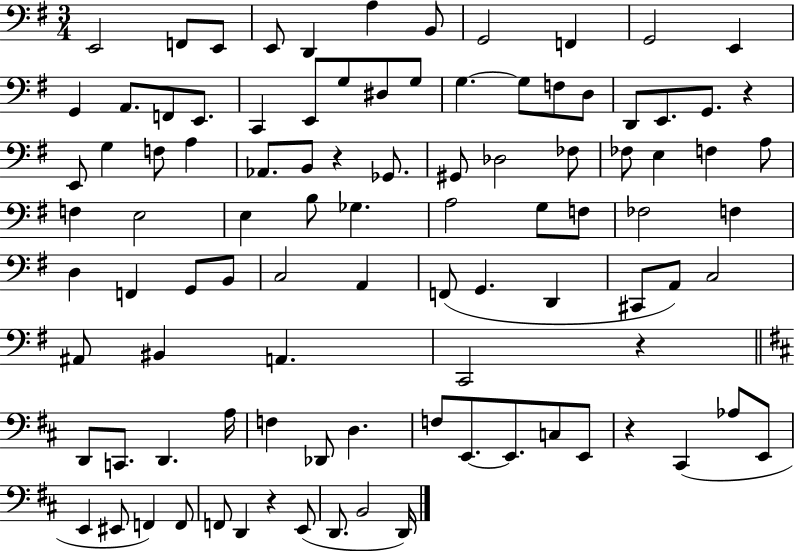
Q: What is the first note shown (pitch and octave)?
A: E2